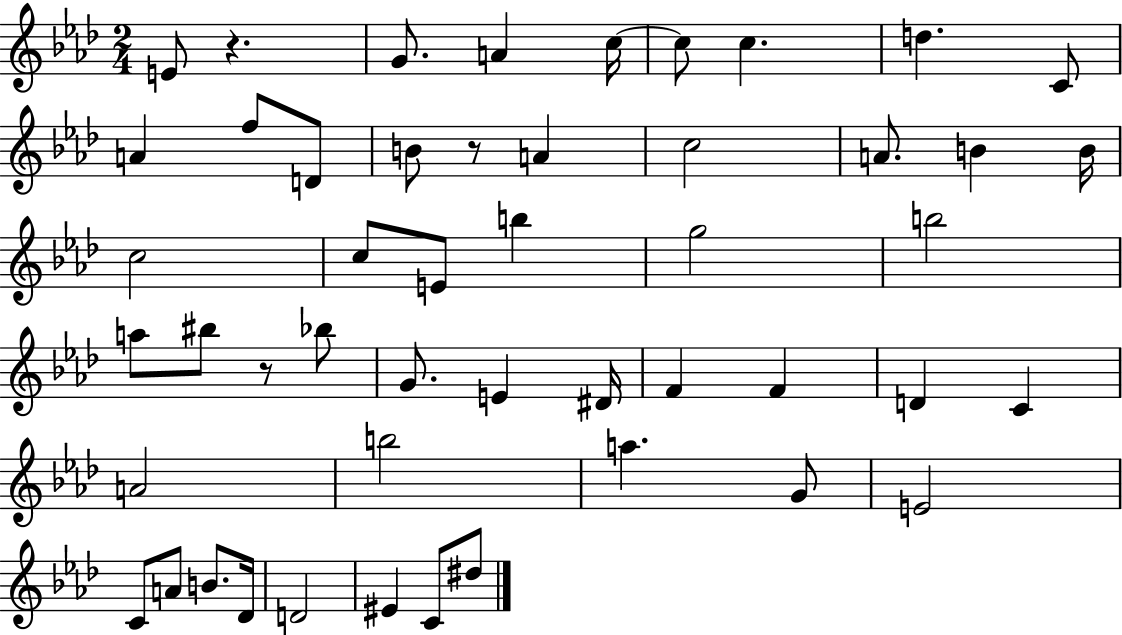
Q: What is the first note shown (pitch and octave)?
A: E4